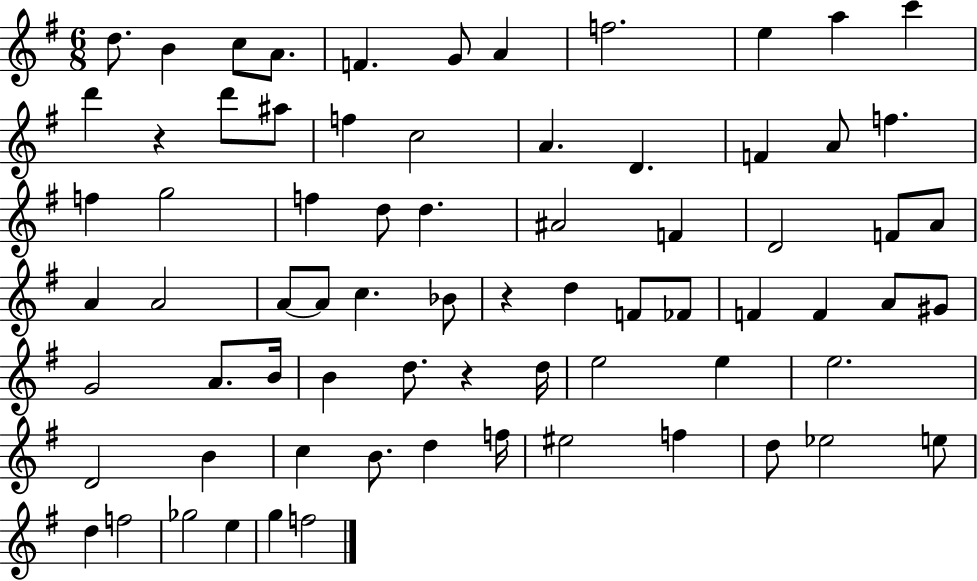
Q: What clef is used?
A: treble